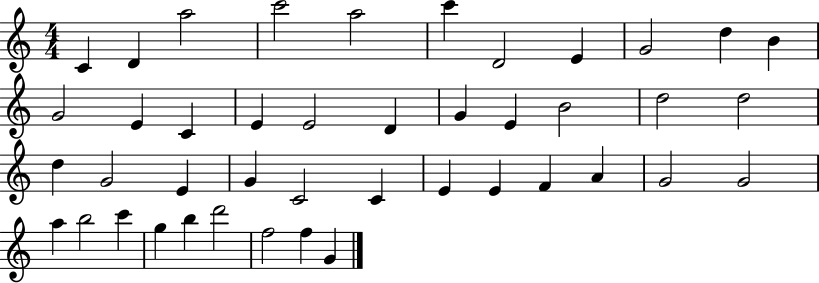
{
  \clef treble
  \numericTimeSignature
  \time 4/4
  \key c \major
  c'4 d'4 a''2 | c'''2 a''2 | c'''4 d'2 e'4 | g'2 d''4 b'4 | \break g'2 e'4 c'4 | e'4 e'2 d'4 | g'4 e'4 b'2 | d''2 d''2 | \break d''4 g'2 e'4 | g'4 c'2 c'4 | e'4 e'4 f'4 a'4 | g'2 g'2 | \break a''4 b''2 c'''4 | g''4 b''4 d'''2 | f''2 f''4 g'4 | \bar "|."
}